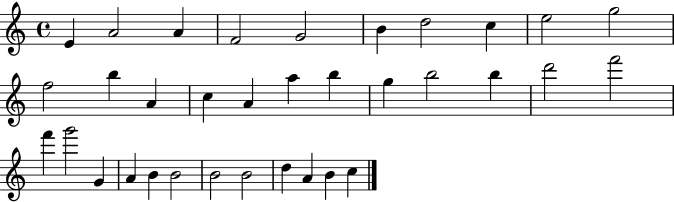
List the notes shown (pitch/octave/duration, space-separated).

E4/q A4/h A4/q F4/h G4/h B4/q D5/h C5/q E5/h G5/h F5/h B5/q A4/q C5/q A4/q A5/q B5/q G5/q B5/h B5/q D6/h F6/h F6/q G6/h G4/q A4/q B4/q B4/h B4/h B4/h D5/q A4/q B4/q C5/q